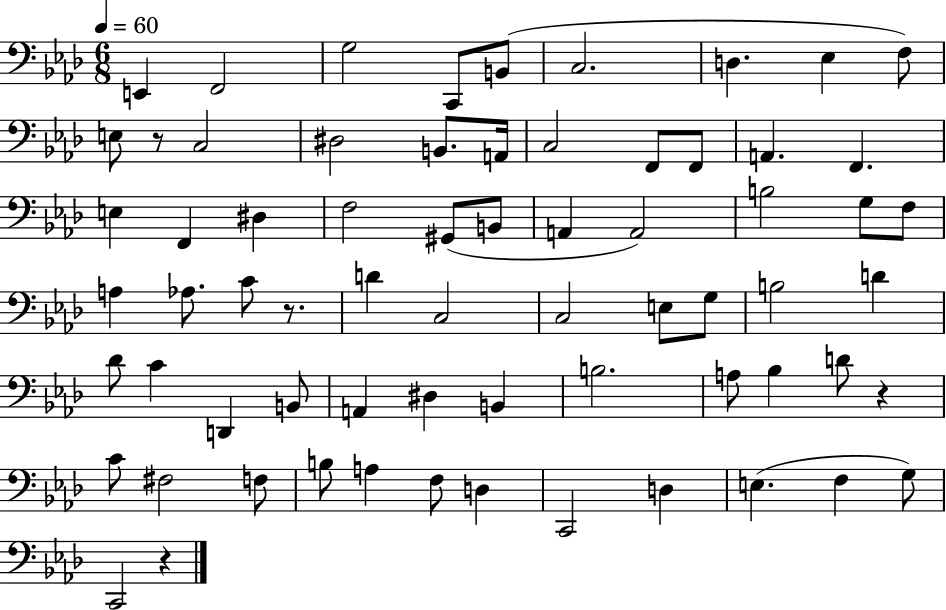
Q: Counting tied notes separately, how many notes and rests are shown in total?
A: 68